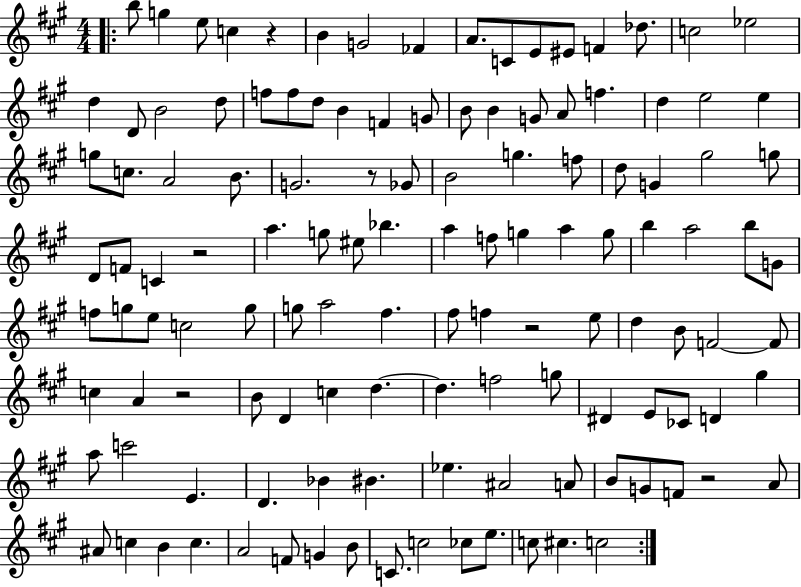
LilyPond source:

{
  \clef treble
  \numericTimeSignature
  \time 4/4
  \key a \major
  \repeat volta 2 { \bar ".|:" b''8 g''4 e''8 c''4 r4 | b'4 g'2 fes'4 | a'8. c'8 e'8 eis'8 f'4 des''8. | c''2 ees''2 | \break d''4 d'8 b'2 d''8 | f''8 f''8 d''8 b'4 f'4 g'8 | b'8 b'4 g'8 a'8 f''4. | d''4 e''2 e''4 | \break g''8 c''8. a'2 b'8. | g'2. r8 ges'8 | b'2 g''4. f''8 | d''8 g'4 gis''2 g''8 | \break d'8 f'8 c'4 r2 | a''4. g''8 eis''8 bes''4. | a''4 f''8 g''4 a''4 g''8 | b''4 a''2 b''8 g'8 | \break f''8 g''8 e''8 c''2 g''8 | g''8 a''2 fis''4. | fis''8 f''4 r2 e''8 | d''4 b'8 f'2~ f'8 | \break c''4 a'4 r2 | b'8 d'4 c''4 d''4.~ | d''4. f''2 g''8 | dis'4 e'8 ces'8 d'4 gis''4 | \break a''8 c'''2 e'4. | d'4. bes'4 bis'4. | ees''4. ais'2 a'8 | b'8 g'8 f'8 r2 a'8 | \break ais'8 c''4 b'4 c''4. | a'2 f'8 g'4 b'8 | c'8. c''2 ces''8 e''8. | c''8 cis''4. c''2 | \break }
}